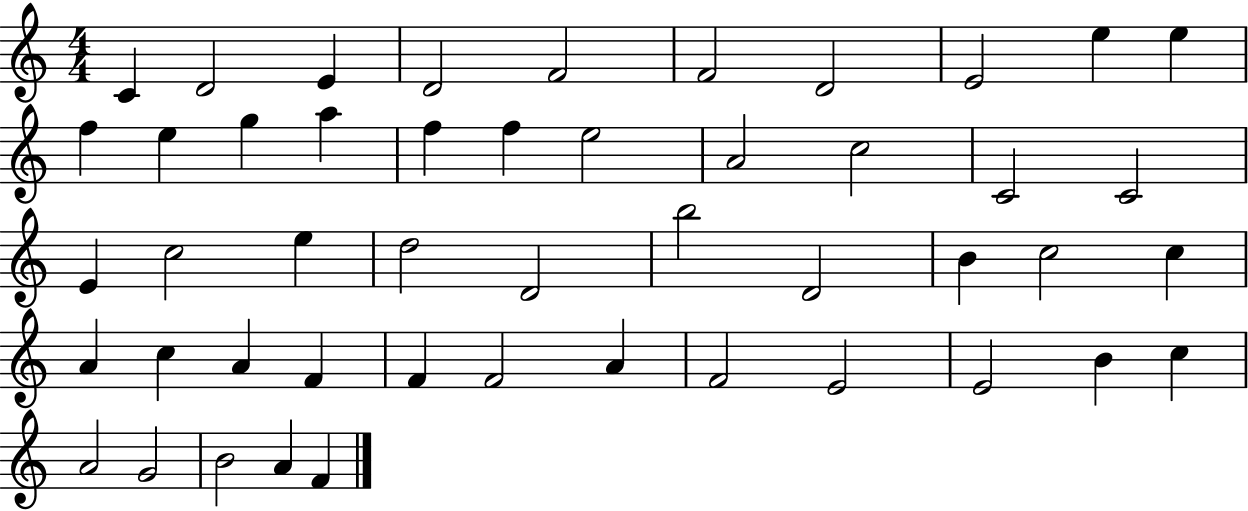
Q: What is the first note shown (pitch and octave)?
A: C4